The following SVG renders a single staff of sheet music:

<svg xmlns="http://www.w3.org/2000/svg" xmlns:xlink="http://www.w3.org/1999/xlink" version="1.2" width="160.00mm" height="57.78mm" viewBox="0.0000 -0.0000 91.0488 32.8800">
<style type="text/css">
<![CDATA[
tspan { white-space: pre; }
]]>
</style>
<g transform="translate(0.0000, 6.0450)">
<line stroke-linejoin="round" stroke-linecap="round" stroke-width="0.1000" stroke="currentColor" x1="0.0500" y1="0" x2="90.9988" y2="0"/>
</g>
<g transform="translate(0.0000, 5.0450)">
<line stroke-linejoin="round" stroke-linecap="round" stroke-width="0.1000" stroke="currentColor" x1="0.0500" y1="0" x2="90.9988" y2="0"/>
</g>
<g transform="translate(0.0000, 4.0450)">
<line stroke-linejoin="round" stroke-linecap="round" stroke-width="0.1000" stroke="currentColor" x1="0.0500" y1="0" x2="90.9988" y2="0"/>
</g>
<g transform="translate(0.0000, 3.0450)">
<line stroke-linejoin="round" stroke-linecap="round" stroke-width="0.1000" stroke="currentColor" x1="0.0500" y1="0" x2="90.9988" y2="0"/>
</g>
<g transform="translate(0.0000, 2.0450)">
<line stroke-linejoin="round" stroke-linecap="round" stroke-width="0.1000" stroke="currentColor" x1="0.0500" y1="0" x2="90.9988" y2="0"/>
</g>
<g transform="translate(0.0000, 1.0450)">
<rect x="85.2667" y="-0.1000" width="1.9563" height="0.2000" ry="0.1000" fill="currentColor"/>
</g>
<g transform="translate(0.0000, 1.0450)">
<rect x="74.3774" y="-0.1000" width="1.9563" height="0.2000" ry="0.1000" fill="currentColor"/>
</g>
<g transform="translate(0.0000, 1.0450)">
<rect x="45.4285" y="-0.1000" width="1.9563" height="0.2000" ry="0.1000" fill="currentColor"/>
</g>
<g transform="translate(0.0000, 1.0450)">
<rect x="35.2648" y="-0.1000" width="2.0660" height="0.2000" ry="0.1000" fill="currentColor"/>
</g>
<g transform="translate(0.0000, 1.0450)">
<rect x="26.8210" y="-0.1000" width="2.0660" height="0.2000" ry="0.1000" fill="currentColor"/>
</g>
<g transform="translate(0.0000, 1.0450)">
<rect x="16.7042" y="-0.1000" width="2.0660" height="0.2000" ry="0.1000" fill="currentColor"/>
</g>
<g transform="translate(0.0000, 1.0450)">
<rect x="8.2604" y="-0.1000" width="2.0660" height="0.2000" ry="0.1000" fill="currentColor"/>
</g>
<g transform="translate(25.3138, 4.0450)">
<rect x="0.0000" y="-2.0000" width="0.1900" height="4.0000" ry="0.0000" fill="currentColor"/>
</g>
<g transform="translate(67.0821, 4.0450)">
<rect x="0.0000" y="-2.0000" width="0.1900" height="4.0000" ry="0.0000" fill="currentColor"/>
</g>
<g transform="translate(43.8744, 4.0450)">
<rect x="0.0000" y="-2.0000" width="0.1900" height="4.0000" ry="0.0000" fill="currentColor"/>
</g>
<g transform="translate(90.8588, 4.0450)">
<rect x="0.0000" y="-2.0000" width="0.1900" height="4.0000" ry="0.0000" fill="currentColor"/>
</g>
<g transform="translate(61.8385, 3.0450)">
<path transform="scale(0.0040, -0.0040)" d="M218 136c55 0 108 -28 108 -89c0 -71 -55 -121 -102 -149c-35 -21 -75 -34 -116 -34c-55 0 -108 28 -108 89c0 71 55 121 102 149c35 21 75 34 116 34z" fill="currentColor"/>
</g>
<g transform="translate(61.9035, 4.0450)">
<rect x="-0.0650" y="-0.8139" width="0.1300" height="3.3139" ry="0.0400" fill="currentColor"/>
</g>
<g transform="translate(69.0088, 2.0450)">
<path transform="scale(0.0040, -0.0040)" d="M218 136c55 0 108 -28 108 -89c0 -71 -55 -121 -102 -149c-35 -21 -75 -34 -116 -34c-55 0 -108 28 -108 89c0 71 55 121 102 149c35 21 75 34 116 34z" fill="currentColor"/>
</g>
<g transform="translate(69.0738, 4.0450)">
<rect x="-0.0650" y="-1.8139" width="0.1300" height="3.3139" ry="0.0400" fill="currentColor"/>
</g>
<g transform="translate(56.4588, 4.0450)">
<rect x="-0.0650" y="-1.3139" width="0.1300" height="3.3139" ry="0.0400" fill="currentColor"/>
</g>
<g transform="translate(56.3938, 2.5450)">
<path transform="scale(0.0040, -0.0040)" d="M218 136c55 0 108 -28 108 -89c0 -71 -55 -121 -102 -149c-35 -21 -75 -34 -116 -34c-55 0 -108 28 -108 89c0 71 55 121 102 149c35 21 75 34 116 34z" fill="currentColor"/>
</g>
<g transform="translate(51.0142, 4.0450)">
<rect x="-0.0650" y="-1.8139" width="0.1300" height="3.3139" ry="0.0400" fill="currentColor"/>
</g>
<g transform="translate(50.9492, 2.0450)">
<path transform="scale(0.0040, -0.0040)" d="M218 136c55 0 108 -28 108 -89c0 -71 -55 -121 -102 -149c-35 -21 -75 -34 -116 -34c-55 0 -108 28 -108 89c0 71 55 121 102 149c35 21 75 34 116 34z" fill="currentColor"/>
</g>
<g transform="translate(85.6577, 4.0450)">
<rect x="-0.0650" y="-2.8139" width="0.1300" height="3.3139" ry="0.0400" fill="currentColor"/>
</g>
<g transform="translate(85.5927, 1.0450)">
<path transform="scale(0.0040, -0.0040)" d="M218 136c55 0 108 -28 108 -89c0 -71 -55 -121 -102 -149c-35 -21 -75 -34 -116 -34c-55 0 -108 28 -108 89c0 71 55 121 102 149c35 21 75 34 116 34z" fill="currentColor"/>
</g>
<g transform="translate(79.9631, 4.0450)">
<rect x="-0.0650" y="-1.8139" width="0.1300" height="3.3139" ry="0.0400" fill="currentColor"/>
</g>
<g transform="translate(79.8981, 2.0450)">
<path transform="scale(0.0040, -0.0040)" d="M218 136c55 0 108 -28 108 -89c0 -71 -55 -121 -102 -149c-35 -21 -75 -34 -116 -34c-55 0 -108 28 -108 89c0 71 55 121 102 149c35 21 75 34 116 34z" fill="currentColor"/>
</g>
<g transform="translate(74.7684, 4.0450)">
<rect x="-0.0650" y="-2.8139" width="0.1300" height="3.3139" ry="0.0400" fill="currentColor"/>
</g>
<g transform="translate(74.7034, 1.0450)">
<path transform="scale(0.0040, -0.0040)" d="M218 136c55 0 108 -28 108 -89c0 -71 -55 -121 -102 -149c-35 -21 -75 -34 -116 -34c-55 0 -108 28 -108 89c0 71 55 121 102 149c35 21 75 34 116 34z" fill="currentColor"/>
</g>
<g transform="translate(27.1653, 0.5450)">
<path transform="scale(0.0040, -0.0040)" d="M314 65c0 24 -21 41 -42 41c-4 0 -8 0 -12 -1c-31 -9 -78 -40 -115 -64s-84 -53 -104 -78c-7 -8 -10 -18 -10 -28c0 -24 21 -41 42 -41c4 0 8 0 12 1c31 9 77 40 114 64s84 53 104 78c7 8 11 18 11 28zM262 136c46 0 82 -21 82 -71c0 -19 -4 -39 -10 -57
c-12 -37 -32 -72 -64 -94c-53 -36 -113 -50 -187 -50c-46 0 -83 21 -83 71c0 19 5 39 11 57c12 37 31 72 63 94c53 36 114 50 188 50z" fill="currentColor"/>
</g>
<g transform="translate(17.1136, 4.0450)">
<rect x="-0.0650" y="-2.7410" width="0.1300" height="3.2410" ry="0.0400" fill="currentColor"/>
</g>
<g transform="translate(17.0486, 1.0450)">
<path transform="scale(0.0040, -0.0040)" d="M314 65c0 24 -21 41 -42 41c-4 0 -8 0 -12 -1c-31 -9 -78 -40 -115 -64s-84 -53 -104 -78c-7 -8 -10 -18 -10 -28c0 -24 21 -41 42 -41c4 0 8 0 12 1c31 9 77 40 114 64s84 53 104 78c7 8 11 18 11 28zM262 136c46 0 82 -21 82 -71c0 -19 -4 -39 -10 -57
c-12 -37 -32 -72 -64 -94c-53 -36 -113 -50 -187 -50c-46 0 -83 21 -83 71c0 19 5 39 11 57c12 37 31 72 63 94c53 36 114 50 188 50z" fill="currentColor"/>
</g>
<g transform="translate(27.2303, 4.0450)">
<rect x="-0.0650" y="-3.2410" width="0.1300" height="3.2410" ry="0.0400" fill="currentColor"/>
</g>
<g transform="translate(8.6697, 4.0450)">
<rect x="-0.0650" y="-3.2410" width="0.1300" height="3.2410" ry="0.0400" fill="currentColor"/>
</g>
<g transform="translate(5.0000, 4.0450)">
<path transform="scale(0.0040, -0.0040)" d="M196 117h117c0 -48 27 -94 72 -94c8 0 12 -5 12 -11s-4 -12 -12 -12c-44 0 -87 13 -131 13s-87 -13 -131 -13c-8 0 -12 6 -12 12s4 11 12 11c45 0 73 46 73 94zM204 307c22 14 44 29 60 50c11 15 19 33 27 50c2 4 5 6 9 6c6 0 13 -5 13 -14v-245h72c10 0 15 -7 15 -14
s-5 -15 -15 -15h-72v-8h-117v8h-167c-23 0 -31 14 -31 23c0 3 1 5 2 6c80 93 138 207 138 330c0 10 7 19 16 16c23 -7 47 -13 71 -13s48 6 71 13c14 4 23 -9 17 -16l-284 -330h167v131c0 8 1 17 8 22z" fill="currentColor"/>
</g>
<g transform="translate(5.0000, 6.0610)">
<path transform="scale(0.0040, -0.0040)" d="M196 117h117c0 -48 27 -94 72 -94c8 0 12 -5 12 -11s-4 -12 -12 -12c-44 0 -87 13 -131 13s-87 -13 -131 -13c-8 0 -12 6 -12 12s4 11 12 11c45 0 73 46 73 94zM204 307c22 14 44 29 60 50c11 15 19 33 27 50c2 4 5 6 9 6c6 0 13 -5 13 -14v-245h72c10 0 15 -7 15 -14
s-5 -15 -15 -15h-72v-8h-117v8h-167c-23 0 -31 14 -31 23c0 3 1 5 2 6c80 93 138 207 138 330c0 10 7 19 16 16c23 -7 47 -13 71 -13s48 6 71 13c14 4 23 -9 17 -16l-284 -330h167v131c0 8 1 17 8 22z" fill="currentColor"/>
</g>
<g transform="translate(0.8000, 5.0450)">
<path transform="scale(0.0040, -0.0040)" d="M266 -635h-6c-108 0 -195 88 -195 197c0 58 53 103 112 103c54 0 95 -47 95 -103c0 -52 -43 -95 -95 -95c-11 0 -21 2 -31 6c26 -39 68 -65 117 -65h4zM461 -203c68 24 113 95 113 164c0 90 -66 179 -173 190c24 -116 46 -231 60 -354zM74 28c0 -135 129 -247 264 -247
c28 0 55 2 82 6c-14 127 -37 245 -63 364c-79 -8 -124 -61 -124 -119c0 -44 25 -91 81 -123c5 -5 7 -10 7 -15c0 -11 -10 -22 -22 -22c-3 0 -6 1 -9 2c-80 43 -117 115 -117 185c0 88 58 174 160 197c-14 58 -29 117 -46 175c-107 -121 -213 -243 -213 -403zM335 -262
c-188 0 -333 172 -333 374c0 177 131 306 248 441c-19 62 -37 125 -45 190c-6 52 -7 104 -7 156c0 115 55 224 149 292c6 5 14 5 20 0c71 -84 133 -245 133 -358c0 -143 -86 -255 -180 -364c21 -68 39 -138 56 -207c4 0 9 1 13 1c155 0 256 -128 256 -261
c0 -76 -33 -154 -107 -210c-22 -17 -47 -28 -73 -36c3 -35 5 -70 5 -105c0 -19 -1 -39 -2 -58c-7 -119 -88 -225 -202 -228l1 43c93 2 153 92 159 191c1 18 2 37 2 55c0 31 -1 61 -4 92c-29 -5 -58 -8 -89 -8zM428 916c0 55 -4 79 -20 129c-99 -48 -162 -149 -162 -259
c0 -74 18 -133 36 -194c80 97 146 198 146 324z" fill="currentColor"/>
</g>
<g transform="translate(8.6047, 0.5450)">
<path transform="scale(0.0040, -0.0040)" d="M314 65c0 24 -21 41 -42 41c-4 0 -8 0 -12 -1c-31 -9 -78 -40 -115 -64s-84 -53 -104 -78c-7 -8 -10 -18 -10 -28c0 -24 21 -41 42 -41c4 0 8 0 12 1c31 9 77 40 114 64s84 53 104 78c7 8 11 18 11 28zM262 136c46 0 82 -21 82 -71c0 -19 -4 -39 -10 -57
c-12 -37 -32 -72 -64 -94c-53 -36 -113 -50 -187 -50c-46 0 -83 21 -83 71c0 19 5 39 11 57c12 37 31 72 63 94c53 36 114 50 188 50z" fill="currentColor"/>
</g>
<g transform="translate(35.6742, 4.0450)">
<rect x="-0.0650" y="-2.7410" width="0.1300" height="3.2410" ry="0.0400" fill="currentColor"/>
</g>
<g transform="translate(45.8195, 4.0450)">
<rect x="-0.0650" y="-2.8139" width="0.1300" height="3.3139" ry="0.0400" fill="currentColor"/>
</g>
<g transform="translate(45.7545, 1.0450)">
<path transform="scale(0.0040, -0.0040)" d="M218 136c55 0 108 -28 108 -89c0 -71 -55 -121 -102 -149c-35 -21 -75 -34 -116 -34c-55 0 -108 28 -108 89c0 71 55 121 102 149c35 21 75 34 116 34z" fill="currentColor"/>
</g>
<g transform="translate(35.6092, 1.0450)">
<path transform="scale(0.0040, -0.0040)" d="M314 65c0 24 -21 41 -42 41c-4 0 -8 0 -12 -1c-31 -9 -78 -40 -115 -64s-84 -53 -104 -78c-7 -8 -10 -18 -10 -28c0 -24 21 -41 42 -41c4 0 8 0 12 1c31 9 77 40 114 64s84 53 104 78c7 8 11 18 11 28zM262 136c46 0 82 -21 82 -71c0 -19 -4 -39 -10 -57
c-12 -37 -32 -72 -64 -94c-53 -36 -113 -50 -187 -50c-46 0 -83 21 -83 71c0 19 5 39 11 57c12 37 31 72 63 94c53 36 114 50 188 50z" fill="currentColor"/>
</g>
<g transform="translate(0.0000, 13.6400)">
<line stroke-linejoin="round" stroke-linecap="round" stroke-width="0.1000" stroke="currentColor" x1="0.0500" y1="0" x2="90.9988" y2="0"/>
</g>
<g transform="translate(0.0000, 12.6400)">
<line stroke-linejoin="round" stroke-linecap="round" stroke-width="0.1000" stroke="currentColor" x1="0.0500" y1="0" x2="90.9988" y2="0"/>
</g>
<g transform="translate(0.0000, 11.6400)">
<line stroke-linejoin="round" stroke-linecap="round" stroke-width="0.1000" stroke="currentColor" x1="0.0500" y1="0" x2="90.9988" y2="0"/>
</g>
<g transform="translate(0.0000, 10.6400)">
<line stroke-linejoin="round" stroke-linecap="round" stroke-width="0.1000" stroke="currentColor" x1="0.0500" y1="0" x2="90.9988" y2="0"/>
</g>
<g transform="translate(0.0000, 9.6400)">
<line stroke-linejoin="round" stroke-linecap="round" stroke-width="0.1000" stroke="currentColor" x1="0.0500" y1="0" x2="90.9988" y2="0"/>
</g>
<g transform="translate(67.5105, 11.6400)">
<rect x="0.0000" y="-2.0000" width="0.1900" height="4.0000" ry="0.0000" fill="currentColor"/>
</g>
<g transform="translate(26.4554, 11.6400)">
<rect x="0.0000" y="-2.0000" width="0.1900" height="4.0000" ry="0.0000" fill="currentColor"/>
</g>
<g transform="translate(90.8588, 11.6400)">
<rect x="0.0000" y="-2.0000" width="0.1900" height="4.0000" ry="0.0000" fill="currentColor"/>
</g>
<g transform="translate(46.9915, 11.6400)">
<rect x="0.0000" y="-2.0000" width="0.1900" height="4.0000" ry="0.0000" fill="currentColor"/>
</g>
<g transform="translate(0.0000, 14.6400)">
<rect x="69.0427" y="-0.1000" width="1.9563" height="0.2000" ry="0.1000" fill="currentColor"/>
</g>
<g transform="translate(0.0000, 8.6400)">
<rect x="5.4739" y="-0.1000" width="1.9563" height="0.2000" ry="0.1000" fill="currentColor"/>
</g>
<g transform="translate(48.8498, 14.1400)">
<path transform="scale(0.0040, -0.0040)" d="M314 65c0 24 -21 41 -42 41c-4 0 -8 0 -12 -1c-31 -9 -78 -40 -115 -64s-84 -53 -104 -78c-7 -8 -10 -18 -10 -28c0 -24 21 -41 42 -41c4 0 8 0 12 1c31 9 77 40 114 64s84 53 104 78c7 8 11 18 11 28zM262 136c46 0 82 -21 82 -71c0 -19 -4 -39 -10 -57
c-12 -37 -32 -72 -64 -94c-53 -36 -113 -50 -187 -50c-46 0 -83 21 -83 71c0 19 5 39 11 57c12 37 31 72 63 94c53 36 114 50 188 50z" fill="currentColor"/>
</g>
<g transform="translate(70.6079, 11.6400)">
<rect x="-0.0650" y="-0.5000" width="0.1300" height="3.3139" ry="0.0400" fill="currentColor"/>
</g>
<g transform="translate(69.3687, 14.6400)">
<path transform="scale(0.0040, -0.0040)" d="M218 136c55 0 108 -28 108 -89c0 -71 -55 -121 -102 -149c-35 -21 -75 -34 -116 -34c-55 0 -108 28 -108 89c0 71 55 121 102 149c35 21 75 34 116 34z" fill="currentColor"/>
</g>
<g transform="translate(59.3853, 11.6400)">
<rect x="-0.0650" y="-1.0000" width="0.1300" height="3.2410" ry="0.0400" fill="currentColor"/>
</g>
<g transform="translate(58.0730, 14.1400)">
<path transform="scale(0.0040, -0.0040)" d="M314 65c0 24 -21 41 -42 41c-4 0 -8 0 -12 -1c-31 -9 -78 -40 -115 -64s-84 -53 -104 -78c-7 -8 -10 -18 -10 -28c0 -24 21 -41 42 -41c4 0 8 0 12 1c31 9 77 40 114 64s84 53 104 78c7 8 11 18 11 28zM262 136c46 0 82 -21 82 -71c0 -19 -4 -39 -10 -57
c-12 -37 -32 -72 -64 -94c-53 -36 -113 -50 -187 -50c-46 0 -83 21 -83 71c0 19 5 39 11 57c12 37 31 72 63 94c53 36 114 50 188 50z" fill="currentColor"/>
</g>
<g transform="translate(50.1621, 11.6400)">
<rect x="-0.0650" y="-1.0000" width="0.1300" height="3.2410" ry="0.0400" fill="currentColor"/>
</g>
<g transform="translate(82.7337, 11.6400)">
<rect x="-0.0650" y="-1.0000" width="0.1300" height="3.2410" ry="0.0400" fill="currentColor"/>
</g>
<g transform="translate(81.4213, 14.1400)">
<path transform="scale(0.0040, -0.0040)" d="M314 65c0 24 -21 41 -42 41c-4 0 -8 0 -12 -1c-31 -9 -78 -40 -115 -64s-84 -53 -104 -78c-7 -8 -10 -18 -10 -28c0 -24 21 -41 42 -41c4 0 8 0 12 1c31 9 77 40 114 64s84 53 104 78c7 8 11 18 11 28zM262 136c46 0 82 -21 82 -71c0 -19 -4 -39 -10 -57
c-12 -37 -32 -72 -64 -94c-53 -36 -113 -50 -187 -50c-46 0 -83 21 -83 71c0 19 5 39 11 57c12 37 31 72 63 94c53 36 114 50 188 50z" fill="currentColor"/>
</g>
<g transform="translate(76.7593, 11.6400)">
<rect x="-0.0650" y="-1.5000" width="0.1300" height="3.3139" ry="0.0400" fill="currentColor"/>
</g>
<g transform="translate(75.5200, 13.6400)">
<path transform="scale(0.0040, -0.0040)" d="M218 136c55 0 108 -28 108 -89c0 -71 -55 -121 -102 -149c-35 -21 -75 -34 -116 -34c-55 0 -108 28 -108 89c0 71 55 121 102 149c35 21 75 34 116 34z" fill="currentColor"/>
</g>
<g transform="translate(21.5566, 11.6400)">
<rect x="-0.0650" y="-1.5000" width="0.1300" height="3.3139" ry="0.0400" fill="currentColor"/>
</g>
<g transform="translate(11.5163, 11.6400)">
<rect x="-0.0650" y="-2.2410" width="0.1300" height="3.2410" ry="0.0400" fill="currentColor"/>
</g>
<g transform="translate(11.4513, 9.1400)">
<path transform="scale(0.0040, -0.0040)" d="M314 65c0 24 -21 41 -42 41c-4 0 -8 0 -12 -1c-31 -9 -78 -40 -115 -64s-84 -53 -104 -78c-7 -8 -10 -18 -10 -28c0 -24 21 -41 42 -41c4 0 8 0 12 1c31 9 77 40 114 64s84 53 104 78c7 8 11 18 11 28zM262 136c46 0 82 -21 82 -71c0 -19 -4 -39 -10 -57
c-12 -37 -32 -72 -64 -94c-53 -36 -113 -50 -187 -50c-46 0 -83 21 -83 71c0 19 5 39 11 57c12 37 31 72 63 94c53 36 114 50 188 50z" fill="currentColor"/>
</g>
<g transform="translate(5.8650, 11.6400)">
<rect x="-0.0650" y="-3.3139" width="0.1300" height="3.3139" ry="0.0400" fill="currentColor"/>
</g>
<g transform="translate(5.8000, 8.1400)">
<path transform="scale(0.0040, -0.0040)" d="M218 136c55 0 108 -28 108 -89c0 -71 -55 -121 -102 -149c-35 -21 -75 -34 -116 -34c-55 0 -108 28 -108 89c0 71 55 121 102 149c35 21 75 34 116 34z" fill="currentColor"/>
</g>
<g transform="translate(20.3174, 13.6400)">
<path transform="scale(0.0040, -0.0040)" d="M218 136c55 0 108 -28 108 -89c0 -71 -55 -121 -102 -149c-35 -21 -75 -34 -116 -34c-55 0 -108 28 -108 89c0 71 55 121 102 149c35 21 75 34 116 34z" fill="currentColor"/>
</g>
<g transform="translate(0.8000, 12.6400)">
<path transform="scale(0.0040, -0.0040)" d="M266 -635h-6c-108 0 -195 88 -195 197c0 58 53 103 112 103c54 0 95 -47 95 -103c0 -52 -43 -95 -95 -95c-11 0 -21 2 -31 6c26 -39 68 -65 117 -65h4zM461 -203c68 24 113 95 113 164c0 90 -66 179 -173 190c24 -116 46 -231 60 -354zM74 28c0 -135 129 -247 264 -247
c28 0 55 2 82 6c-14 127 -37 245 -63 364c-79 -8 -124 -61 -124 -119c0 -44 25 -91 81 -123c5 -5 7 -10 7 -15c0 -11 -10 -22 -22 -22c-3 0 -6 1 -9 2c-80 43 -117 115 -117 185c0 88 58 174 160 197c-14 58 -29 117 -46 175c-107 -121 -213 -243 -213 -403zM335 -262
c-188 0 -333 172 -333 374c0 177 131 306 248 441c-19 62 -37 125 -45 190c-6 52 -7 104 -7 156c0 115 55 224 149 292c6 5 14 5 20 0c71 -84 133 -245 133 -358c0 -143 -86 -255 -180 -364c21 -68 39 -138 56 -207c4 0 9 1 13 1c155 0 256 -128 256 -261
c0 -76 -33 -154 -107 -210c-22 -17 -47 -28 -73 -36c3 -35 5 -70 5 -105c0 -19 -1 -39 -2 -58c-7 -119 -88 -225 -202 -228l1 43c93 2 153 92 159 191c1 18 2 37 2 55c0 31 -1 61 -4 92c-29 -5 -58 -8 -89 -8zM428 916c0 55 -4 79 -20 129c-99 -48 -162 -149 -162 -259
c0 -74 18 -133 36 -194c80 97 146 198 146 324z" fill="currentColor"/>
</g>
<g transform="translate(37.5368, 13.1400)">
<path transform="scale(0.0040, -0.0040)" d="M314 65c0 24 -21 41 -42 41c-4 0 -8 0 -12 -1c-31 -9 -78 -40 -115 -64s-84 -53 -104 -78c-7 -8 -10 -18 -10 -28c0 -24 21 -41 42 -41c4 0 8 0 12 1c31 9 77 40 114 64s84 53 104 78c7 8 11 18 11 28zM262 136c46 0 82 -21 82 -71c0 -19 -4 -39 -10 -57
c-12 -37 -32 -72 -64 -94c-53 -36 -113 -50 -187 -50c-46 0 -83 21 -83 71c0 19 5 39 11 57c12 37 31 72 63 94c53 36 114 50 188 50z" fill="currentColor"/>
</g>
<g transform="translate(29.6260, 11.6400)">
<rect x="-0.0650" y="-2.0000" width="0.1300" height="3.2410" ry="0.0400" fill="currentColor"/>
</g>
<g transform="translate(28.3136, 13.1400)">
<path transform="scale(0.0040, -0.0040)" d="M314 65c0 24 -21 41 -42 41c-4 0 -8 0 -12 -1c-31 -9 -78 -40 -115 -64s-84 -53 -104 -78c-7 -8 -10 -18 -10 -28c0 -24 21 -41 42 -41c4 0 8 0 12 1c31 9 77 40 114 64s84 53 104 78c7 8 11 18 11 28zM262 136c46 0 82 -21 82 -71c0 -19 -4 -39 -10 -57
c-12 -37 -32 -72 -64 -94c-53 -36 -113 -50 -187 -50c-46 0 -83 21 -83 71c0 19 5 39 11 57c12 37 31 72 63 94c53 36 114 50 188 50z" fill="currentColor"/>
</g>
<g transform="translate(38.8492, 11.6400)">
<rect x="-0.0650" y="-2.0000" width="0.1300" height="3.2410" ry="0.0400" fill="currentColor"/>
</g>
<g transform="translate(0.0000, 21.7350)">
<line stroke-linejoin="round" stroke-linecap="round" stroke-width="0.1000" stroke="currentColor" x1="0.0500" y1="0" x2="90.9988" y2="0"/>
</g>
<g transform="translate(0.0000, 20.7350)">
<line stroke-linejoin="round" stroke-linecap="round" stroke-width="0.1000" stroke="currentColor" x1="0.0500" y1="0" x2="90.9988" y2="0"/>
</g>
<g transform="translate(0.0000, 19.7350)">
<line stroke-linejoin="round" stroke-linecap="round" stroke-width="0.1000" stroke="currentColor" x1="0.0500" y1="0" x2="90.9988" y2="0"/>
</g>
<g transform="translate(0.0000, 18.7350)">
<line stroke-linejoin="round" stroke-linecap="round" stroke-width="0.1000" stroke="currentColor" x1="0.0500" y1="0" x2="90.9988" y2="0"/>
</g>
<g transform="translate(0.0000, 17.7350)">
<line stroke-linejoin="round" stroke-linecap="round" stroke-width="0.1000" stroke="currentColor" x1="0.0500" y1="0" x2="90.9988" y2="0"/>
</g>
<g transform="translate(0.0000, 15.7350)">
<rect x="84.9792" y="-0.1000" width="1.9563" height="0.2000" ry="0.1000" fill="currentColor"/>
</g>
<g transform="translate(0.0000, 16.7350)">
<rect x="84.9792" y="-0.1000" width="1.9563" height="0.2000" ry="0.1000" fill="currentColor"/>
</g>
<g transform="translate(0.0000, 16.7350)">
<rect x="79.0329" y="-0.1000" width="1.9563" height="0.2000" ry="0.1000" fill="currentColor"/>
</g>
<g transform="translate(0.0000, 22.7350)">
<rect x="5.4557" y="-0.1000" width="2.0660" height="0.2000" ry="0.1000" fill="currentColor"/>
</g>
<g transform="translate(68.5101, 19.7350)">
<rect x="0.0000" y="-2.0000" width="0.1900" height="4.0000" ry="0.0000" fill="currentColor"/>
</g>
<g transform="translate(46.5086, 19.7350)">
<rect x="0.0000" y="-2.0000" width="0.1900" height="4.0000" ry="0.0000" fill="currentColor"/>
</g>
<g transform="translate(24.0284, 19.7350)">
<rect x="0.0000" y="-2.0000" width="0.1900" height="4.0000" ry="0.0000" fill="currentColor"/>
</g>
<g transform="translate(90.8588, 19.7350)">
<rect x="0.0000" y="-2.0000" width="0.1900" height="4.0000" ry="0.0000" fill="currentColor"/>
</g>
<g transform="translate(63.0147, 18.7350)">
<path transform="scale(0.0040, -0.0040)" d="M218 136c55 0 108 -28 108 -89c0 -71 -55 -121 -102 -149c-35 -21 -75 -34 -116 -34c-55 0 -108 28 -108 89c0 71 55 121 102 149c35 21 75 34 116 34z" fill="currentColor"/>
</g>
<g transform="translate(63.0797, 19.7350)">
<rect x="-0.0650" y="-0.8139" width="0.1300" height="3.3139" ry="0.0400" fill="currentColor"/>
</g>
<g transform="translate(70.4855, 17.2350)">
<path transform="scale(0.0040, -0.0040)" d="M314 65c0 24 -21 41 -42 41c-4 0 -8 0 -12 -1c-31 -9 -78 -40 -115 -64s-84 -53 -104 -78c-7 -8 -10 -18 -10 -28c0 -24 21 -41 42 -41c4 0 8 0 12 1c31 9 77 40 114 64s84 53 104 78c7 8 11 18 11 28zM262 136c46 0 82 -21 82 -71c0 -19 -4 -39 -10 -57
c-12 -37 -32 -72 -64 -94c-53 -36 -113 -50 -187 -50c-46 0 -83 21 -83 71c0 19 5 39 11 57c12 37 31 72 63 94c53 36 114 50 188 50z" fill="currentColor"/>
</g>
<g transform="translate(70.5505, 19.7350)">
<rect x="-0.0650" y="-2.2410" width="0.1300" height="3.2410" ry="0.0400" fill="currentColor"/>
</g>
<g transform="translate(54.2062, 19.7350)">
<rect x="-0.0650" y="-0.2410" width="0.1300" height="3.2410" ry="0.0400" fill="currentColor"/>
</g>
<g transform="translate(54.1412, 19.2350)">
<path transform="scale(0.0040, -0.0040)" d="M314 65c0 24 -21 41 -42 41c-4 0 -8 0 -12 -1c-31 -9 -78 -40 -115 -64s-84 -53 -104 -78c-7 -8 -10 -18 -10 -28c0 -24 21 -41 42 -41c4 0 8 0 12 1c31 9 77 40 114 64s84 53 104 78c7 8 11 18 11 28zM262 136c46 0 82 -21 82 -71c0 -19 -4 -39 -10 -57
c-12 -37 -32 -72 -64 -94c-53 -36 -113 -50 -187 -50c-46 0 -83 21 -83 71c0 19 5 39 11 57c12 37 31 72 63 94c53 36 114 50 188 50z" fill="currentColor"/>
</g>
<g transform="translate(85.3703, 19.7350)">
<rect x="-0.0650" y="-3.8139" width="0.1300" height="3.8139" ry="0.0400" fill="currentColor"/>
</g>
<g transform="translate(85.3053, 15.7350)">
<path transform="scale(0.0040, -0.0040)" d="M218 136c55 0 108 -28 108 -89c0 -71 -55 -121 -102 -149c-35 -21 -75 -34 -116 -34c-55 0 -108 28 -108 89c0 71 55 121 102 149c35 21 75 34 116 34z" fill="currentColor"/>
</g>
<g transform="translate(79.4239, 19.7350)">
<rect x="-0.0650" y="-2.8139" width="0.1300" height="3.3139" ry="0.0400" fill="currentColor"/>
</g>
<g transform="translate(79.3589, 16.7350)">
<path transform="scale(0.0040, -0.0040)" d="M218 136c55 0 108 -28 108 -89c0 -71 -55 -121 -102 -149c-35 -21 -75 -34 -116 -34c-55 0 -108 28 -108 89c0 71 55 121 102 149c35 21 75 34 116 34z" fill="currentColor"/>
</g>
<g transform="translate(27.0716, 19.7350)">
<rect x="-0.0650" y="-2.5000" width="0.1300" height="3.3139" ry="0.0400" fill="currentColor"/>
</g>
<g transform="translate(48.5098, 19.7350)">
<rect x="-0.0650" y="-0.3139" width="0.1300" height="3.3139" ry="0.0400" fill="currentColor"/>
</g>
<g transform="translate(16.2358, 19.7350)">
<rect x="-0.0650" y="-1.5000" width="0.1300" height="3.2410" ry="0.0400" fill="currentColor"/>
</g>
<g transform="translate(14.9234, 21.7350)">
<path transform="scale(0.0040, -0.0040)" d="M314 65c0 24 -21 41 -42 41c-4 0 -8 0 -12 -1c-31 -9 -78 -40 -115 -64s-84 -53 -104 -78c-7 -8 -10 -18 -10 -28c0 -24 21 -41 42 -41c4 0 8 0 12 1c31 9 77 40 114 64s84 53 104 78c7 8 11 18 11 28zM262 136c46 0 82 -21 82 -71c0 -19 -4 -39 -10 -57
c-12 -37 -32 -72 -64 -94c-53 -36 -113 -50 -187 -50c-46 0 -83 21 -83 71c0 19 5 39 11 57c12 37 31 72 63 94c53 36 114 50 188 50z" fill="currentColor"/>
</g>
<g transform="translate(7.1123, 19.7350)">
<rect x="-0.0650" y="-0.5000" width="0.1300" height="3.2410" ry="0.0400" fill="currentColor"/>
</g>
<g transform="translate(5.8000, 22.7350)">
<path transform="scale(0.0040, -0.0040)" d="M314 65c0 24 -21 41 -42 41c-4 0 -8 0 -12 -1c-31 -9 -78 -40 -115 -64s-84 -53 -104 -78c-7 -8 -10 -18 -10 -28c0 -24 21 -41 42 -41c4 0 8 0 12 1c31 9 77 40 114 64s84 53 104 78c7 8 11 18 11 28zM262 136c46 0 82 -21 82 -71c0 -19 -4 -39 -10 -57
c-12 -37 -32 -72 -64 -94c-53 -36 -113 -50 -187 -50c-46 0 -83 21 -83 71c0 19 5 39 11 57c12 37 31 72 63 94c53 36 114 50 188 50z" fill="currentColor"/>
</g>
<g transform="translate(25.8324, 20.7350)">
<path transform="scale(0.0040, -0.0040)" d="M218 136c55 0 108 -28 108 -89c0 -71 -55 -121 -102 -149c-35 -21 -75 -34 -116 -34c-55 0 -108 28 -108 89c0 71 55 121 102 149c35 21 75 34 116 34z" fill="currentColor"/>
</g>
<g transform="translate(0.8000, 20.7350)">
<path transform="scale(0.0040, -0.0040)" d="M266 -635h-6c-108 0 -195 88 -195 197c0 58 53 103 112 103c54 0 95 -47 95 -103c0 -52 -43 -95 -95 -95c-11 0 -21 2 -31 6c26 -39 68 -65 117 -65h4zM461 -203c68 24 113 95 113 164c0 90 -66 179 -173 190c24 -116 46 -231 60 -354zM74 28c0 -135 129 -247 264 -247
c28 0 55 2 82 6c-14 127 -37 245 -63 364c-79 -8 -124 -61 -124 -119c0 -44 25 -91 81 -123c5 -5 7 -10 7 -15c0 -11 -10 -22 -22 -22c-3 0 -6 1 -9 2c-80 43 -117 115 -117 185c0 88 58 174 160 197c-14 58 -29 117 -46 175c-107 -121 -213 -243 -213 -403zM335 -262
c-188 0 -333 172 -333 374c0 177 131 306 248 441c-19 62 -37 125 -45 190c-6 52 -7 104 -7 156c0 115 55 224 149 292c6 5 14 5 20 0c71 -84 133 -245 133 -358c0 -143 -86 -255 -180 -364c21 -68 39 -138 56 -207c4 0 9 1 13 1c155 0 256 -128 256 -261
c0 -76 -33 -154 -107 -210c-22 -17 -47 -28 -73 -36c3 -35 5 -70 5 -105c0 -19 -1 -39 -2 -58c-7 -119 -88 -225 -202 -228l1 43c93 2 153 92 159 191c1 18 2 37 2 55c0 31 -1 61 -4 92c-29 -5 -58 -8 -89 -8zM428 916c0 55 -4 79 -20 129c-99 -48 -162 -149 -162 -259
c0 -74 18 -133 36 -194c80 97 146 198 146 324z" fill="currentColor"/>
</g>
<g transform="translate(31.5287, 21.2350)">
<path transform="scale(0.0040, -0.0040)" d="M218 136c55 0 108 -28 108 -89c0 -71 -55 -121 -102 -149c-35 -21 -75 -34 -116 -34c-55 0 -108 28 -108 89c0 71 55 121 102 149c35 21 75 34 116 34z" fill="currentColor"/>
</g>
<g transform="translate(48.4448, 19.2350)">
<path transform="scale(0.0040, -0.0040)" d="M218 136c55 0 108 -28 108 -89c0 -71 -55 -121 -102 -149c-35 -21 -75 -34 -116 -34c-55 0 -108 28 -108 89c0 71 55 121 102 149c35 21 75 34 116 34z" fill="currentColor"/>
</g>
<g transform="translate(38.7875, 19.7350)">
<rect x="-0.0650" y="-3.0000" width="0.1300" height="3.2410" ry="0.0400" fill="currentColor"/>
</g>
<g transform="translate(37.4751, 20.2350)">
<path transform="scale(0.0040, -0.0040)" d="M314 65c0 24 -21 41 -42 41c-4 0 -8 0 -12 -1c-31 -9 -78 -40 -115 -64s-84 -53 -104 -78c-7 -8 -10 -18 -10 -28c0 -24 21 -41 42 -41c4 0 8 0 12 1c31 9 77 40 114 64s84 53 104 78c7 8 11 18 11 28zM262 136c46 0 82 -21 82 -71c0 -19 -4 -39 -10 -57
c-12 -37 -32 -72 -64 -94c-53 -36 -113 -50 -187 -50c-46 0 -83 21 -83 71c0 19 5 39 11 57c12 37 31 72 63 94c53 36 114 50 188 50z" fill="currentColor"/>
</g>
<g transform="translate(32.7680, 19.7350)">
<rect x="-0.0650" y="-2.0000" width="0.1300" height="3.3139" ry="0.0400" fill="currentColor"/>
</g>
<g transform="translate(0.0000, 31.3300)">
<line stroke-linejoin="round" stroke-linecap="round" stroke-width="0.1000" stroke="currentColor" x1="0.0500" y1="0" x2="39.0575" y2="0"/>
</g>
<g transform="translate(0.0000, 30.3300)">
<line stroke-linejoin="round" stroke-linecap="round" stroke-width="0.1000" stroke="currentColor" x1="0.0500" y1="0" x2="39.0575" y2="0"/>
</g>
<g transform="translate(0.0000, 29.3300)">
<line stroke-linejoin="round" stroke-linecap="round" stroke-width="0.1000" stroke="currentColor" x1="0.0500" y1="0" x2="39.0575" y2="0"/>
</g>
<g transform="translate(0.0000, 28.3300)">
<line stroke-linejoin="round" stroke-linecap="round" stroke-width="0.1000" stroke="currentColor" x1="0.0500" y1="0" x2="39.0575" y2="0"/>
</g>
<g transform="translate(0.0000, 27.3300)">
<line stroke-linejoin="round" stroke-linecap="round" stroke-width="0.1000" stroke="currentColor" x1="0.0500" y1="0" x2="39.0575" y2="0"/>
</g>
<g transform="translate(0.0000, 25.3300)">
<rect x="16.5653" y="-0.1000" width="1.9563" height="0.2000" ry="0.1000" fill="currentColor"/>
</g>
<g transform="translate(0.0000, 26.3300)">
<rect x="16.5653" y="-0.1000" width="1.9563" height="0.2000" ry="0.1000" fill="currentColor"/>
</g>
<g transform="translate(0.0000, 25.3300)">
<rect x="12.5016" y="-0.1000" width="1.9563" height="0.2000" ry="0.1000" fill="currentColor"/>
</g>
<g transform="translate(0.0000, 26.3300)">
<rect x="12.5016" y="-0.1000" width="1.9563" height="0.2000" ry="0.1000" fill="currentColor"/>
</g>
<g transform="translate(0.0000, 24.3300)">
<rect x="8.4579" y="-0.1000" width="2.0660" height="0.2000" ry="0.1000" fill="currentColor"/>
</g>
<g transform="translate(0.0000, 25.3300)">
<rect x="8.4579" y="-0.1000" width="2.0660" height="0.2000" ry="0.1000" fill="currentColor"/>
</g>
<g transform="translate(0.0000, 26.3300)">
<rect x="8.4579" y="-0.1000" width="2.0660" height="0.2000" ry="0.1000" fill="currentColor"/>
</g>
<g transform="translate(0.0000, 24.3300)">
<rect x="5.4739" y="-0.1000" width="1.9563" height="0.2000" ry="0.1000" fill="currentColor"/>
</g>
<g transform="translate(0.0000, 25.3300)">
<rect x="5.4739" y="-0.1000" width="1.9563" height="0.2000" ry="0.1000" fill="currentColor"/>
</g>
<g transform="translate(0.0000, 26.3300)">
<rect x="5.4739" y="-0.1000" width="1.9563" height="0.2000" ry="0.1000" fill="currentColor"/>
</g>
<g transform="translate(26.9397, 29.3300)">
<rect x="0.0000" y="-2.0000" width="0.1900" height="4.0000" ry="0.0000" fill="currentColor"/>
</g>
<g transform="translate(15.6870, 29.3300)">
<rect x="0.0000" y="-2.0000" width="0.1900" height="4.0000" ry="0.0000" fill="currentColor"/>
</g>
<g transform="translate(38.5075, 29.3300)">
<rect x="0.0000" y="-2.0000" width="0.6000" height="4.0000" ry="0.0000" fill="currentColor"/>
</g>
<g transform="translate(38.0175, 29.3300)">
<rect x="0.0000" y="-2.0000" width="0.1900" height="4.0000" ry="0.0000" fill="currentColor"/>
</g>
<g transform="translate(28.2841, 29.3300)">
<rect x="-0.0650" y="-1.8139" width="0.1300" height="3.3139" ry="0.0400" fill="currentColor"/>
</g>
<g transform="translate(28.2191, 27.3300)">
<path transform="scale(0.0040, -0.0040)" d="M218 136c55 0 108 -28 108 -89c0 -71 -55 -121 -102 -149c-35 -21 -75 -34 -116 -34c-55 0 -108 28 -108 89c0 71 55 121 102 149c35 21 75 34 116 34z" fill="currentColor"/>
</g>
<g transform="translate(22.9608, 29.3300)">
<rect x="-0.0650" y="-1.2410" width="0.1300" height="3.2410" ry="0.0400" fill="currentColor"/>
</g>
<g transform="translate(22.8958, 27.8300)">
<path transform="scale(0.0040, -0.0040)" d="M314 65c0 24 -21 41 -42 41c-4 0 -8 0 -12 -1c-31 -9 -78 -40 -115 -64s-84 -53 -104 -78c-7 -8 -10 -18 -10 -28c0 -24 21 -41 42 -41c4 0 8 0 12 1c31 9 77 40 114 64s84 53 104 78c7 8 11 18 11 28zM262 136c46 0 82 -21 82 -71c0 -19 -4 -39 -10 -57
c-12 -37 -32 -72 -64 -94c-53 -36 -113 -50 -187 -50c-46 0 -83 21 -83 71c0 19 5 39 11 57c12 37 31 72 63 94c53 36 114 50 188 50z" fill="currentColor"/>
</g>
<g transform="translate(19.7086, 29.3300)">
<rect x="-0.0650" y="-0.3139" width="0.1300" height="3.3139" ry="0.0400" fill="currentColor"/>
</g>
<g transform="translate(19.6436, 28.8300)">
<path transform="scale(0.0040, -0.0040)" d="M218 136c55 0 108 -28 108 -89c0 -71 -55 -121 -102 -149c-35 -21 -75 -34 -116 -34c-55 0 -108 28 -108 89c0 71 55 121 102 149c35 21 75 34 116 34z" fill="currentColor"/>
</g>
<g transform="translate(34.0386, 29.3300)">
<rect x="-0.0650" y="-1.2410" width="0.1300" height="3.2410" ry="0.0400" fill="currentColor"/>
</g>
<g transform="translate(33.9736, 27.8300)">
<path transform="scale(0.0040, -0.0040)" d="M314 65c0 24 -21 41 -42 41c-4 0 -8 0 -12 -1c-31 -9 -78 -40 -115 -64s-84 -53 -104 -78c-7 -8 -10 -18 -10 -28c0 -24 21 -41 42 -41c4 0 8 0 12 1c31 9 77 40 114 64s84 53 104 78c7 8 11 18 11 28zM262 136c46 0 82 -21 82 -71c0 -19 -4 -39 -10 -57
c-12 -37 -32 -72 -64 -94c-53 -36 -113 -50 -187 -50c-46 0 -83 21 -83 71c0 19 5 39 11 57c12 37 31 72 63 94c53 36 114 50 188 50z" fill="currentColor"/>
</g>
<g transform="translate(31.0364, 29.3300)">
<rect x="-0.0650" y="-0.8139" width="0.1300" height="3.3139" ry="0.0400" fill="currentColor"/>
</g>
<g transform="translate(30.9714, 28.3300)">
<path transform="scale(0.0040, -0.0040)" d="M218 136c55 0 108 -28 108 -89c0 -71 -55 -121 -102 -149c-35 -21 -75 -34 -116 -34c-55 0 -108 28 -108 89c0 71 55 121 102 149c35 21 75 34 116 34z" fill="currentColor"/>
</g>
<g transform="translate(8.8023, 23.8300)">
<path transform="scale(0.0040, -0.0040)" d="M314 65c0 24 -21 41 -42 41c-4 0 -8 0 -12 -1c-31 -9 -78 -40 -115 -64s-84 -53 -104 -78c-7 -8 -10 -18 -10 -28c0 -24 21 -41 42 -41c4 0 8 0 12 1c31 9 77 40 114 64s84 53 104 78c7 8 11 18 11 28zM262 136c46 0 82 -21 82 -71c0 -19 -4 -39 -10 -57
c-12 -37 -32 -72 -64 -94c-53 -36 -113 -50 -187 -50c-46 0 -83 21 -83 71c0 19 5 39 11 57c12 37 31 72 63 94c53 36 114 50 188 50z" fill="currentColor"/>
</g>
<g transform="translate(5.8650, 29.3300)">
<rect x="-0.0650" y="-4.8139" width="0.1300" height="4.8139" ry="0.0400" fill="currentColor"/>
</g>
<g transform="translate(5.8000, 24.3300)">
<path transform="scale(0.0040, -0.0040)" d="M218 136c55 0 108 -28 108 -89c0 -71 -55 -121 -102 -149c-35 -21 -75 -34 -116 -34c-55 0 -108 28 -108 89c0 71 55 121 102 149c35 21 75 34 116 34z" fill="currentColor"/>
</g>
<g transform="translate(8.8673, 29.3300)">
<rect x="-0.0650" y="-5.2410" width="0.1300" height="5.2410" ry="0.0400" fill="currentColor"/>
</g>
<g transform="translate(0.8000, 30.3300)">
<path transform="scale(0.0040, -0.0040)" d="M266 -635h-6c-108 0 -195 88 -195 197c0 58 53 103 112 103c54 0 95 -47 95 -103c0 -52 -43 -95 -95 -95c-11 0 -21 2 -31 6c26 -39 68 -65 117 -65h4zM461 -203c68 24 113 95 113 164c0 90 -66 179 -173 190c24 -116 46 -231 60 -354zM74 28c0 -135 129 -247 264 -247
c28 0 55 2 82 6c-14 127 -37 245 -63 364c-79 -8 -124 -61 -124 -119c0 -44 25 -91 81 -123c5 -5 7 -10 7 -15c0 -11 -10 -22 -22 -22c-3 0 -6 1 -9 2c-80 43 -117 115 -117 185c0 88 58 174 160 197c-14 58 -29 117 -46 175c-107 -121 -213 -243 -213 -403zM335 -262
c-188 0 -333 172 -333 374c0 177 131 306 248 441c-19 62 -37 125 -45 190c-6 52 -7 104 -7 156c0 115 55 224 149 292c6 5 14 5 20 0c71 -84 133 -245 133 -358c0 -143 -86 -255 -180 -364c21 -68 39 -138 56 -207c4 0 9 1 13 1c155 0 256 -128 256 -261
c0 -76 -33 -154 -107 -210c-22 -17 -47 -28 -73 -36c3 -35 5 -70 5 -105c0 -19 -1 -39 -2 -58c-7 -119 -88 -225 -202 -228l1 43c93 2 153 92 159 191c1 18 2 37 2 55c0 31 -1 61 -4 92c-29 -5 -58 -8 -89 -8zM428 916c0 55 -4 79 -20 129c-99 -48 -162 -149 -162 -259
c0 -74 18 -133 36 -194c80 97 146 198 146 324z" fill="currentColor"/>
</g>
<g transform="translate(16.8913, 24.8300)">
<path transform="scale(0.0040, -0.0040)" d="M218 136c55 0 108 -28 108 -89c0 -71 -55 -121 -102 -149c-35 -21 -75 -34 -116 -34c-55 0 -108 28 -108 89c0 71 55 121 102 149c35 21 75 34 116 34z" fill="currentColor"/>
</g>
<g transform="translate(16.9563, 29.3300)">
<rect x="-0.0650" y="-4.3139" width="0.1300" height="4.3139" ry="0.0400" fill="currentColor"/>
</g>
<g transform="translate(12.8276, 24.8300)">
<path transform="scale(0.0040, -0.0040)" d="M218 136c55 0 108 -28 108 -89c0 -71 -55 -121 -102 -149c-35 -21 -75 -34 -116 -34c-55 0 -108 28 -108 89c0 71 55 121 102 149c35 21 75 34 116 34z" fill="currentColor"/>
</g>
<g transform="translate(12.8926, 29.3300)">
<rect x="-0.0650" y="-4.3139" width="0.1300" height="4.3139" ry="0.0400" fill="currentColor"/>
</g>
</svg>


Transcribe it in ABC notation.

X:1
T:
M:4/4
L:1/8
K:C
b4 a4 | b4 a4 | a2 f2 e2 d2 | f2 a2 f2 a2 |
b2 g4 E2 | F4 F4 | D4 D4 | C2 E2 D4 |
C4 E4 | G2 F2 A4 | c2 c4 d2 | g4 a2 c'2 |
e'2 f'4 d'2 | d'2 c2 e4 | f2 d2 e4 |]